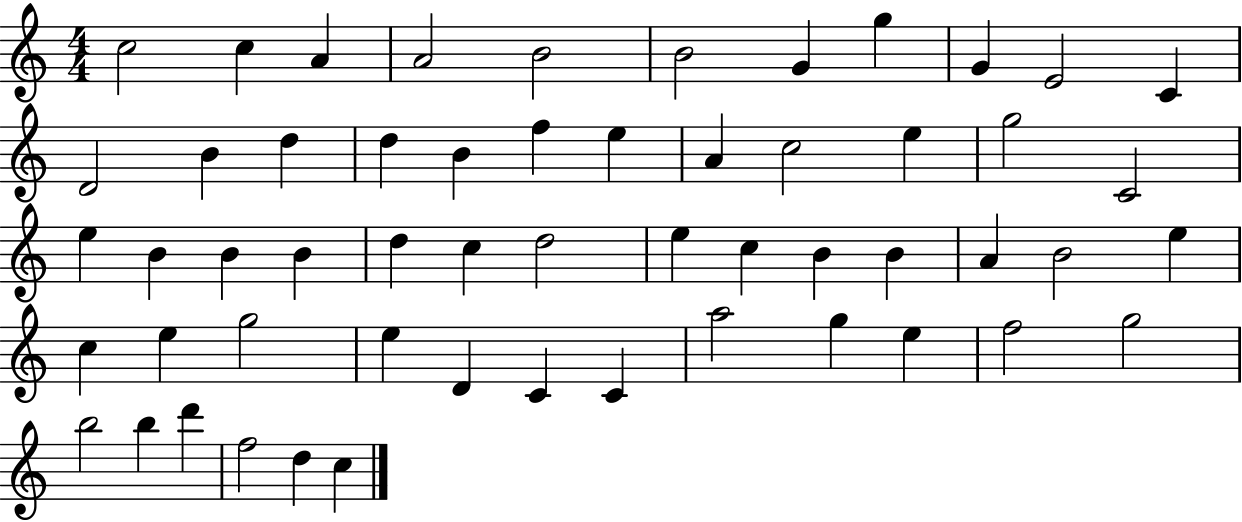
C5/h C5/q A4/q A4/h B4/h B4/h G4/q G5/q G4/q E4/h C4/q D4/h B4/q D5/q D5/q B4/q F5/q E5/q A4/q C5/h E5/q G5/h C4/h E5/q B4/q B4/q B4/q D5/q C5/q D5/h E5/q C5/q B4/q B4/q A4/q B4/h E5/q C5/q E5/q G5/h E5/q D4/q C4/q C4/q A5/h G5/q E5/q F5/h G5/h B5/h B5/q D6/q F5/h D5/q C5/q